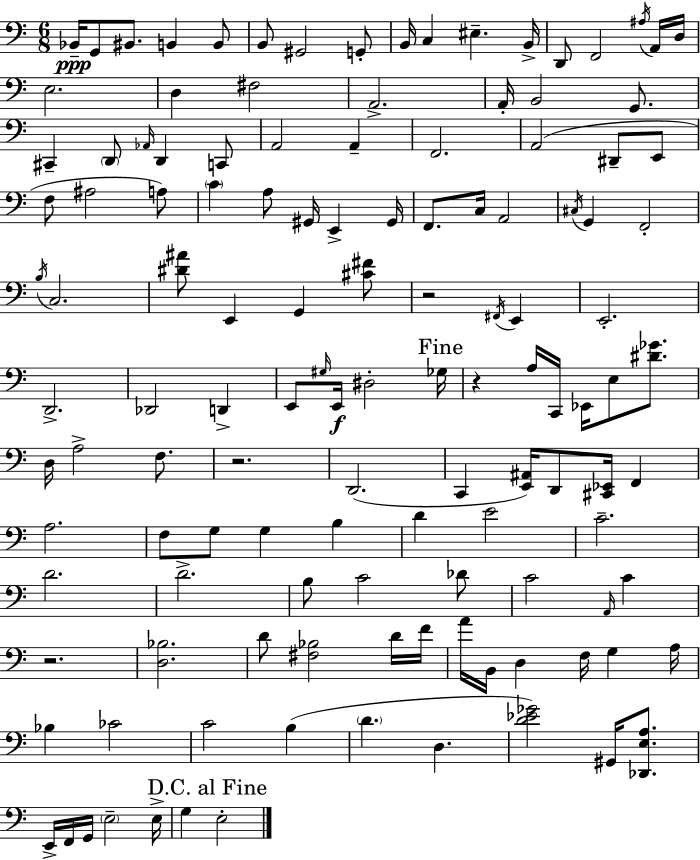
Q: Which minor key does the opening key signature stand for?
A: A minor